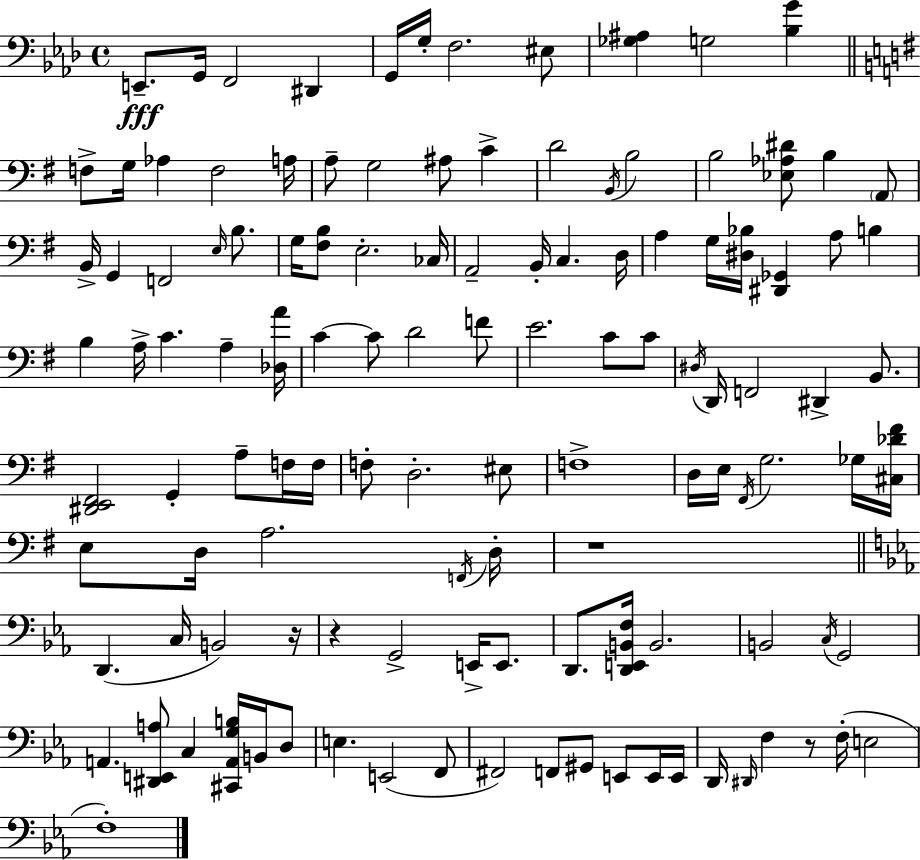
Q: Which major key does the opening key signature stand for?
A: Ab major